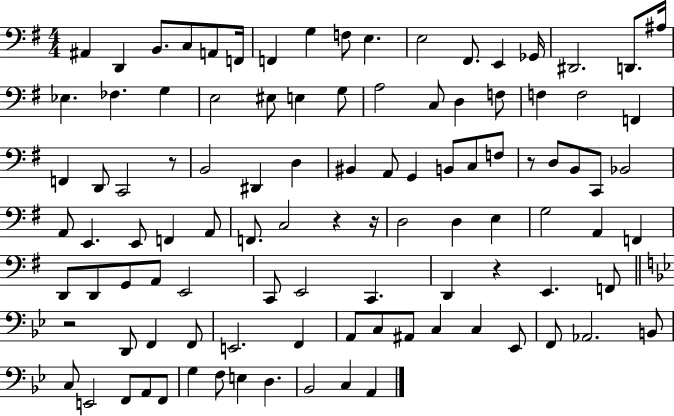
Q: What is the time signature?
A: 4/4